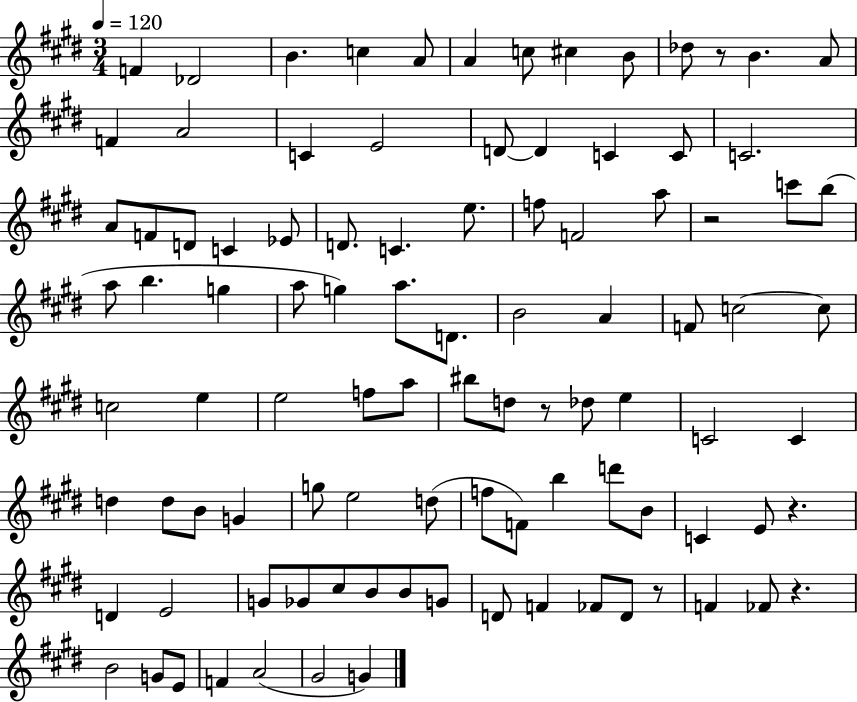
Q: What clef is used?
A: treble